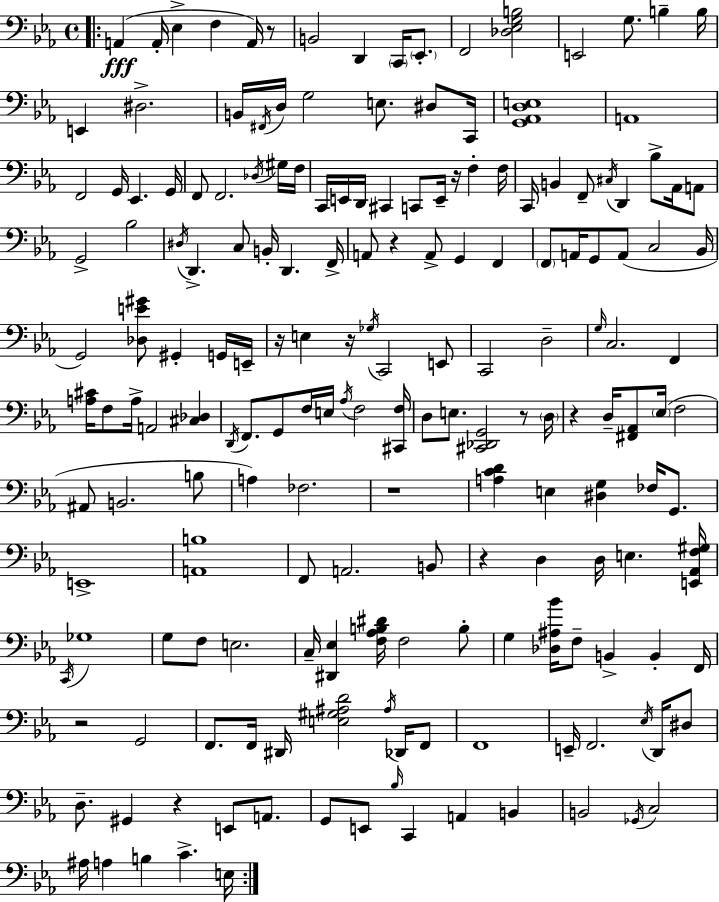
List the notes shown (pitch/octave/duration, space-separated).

A2/q A2/s Eb3/q F3/q A2/s R/e B2/h D2/q C2/s Eb2/e. F2/h [Db3,Eb3,G3,B3]/h E2/h G3/e. B3/q B3/s E2/q D#3/h. B2/s {F#2/s} D3/s G3/h E3/e. D#3/e C2/s [G2,Ab2,D3,E3]/w A2/w F2/h G2/s Eb2/q. G2/s F2/e F2/h. {Db3/s} G#3/s F3/s C2/s E2/s D2/s C#2/q C2/e E2/s R/s F3/q F3/s C2/s B2/q F2/e {C#3/s} D2/q Bb3/e Ab2/s A2/e G2/h Bb3/h {D#3/s} D2/q. C3/e B2/s D2/q. F2/s A2/e R/q A2/e G2/q F2/q F2/e A2/s G2/e A2/e C3/h Bb2/s G2/h [Db3,E4,G#4]/e G#2/q G2/s E2/s R/s E3/q R/s {Gb3/s} C2/h E2/e C2/h D3/h {G3/s} C3/h. F2/q [A3,C#4]/s F3/e A3/s A2/h [C#3,Db3]/q {D2/s} F2/e. G2/e F3/s E3/s {Ab3/s} F3/h [C#2,F3]/s D3/e E3/e. [C#2,Db2,G2]/h R/e D3/s R/q D3/s [F#2,Ab2]/e Eb3/s F3/h A#2/e B2/h. B3/e A3/q Fb3/h. R/w [A3,C4,D4]/q E3/q [D#3,G3]/q Fb3/s G2/e. E2/w [A2,B3]/w F2/e A2/h. B2/e R/q D3/q D3/s E3/q. [E2,Ab2,F3,G#3]/s {C2/s} Gb3/w G3/e F3/e E3/h. C3/s [D#2,Eb3]/q [F3,Ab3,B3,D#4]/s F3/h B3/e G3/q [Db3,A#3,Bb4]/s F3/e B2/q B2/q F2/s R/h G2/h F2/e. F2/s D#2/s [E3,G#3,A#3,D4]/h {A#3/s} Db2/s F2/e F2/w E2/s F2/h. {Eb3/s} D2/s D#3/e D3/e. G#2/q R/q E2/e A2/e. G2/e E2/e {Bb3/s} C2/q A2/q B2/q B2/h {Gb2/s} C3/h A#3/s A3/q B3/q C4/q. E3/s